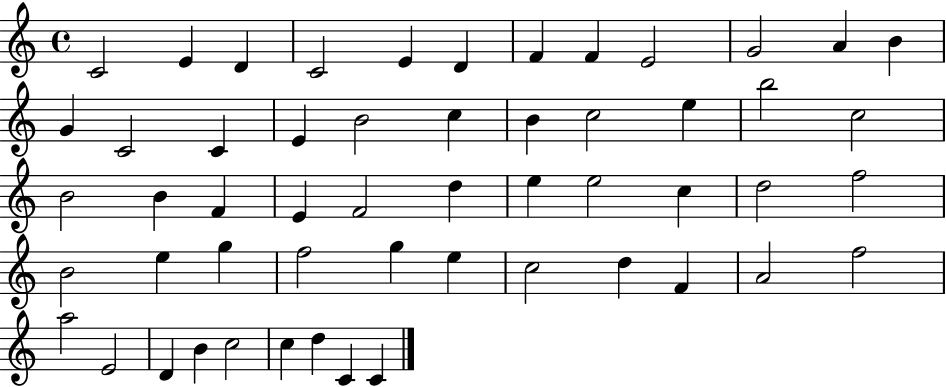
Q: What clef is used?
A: treble